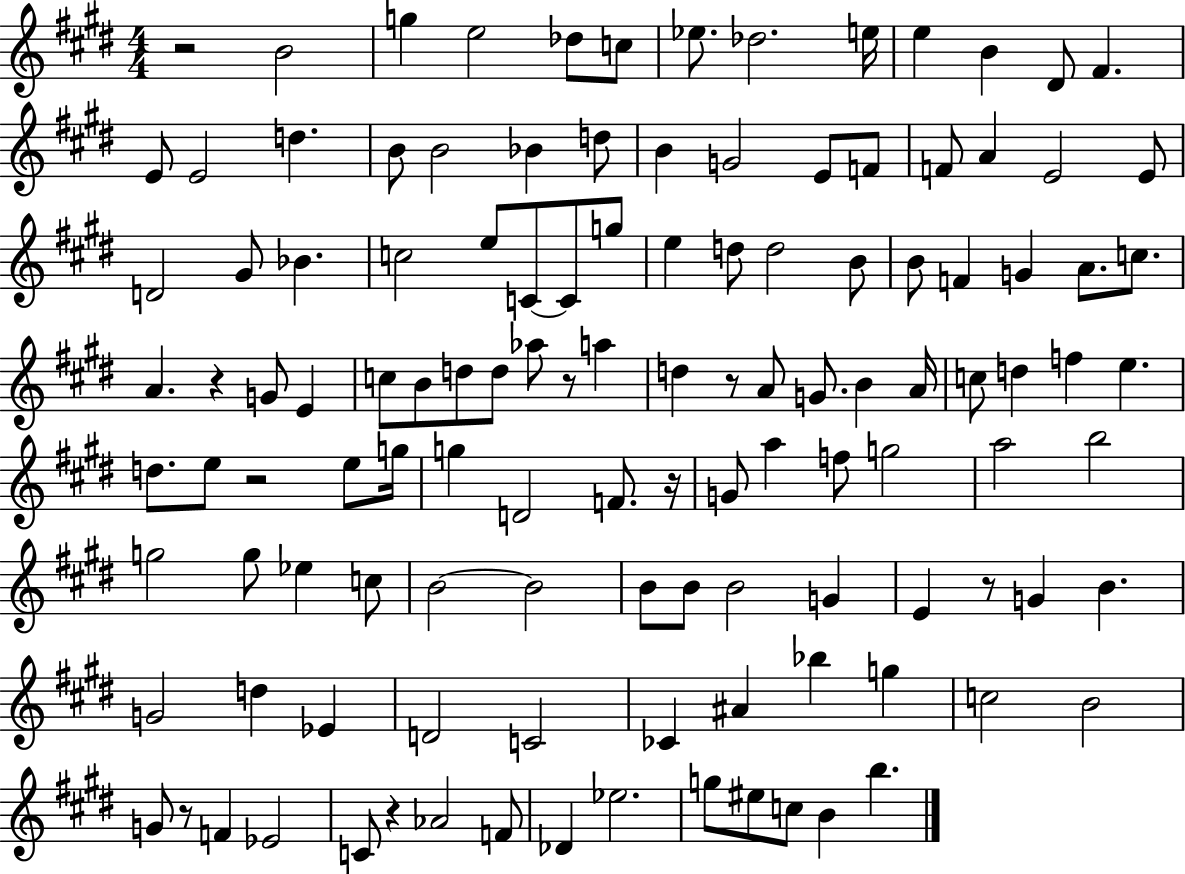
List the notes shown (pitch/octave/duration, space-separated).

R/h B4/h G5/q E5/h Db5/e C5/e Eb5/e. Db5/h. E5/s E5/q B4/q D#4/e F#4/q. E4/e E4/h D5/q. B4/e B4/h Bb4/q D5/e B4/q G4/h E4/e F4/e F4/e A4/q E4/h E4/e D4/h G#4/e Bb4/q. C5/h E5/e C4/e C4/e G5/e E5/q D5/e D5/h B4/e B4/e F4/q G4/q A4/e. C5/e. A4/q. R/q G4/e E4/q C5/e B4/e D5/e D5/e Ab5/e R/e A5/q D5/q R/e A4/e G4/e. B4/q A4/s C5/e D5/q F5/q E5/q. D5/e. E5/e R/h E5/e G5/s G5/q D4/h F4/e. R/s G4/e A5/q F5/e G5/h A5/h B5/h G5/h G5/e Eb5/q C5/e B4/h B4/h B4/e B4/e B4/h G4/q E4/q R/e G4/q B4/q. G4/h D5/q Eb4/q D4/h C4/h Cb4/q A#4/q Bb5/q G5/q C5/h B4/h G4/e R/e F4/q Eb4/h C4/e R/q Ab4/h F4/e Db4/q Eb5/h. G5/e E#5/e C5/e B4/q B5/q.